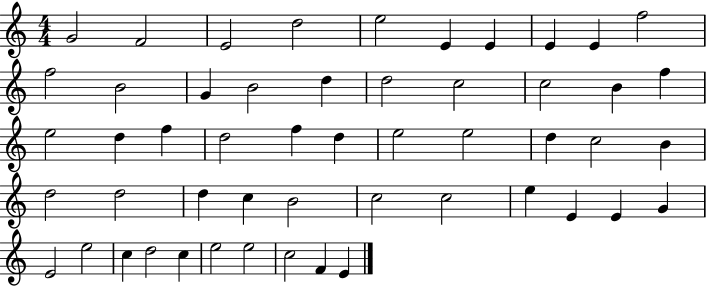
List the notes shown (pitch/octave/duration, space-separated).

G4/h F4/h E4/h D5/h E5/h E4/q E4/q E4/q E4/q F5/h F5/h B4/h G4/q B4/h D5/q D5/h C5/h C5/h B4/q F5/q E5/h D5/q F5/q D5/h F5/q D5/q E5/h E5/h D5/q C5/h B4/q D5/h D5/h D5/q C5/q B4/h C5/h C5/h E5/q E4/q E4/q G4/q E4/h E5/h C5/q D5/h C5/q E5/h E5/h C5/h F4/q E4/q